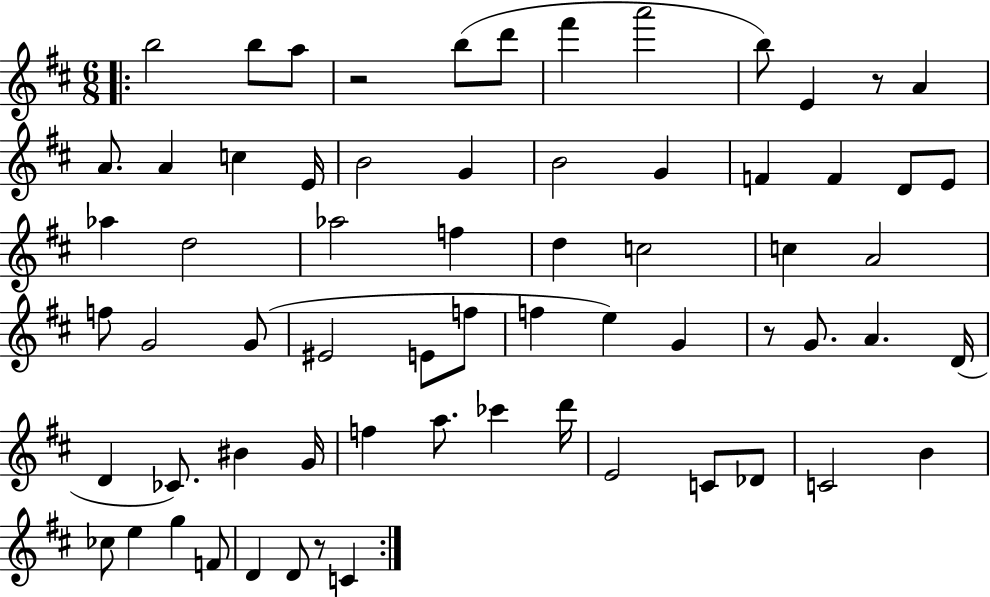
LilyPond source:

{
  \clef treble
  \numericTimeSignature
  \time 6/8
  \key d \major
  \repeat volta 2 { \bar ".|:" b''2 b''8 a''8 | r2 b''8( d'''8 | fis'''4 a'''2 | b''8) e'4 r8 a'4 | \break a'8. a'4 c''4 e'16 | b'2 g'4 | b'2 g'4 | f'4 f'4 d'8 e'8 | \break aes''4 d''2 | aes''2 f''4 | d''4 c''2 | c''4 a'2 | \break f''8 g'2 g'8( | eis'2 e'8 f''8 | f''4 e''4) g'4 | r8 g'8. a'4. d'16( | \break d'4 ces'8.) bis'4 g'16 | f''4 a''8. ces'''4 d'''16 | e'2 c'8 des'8 | c'2 b'4 | \break ces''8 e''4 g''4 f'8 | d'4 d'8 r8 c'4 | }
}